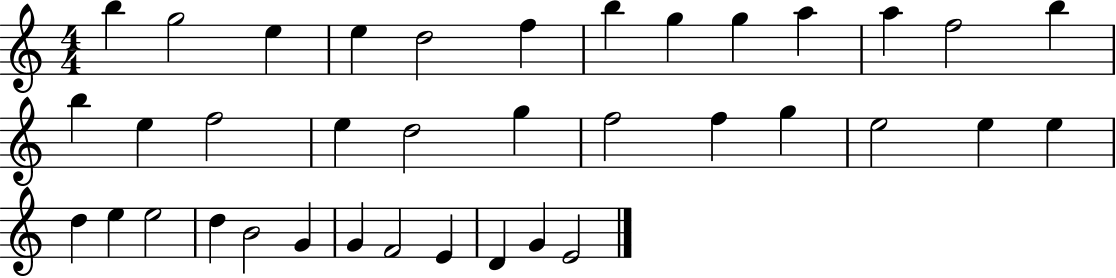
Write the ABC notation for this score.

X:1
T:
M:4/4
L:1/8
K:C
b2 g4 e2 | e2 d4 f2 | b2 g2 g2 a2 | a2 f4 b2 |
b2 e2 f4 | e2 d4 g2 | f4 f2 g2 | e4 e2 e2 |
d2 e2 e4 | d2 B4 G2 | G2 F4 E2 | D2 G2 E4 |]